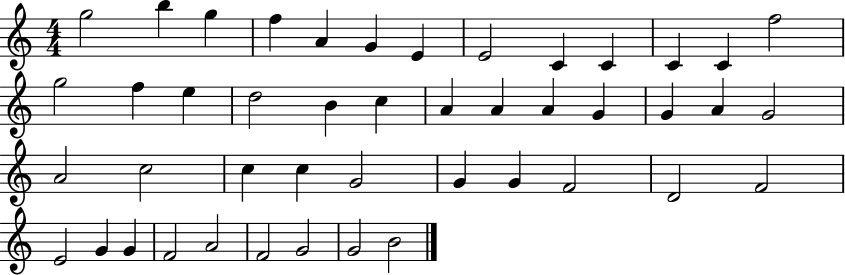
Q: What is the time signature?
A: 4/4